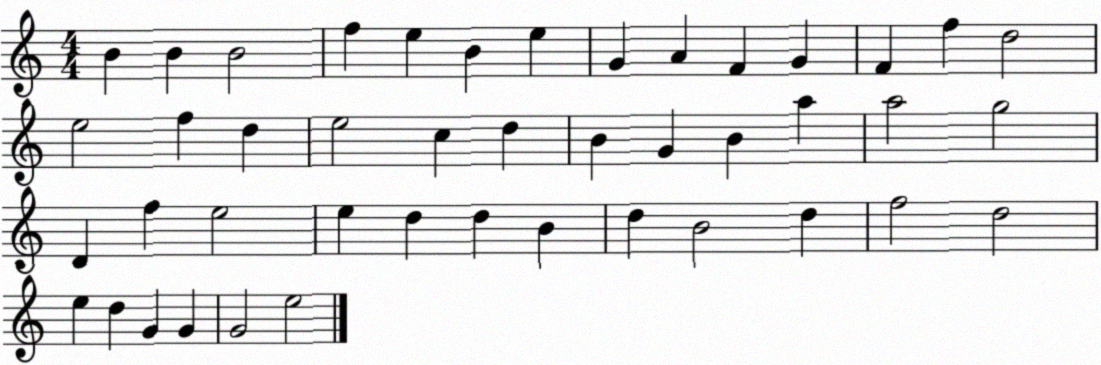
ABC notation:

X:1
T:
M:4/4
L:1/8
K:C
B2 B2 B4 | f2 e2 B2 e2 | G2 A2 F2 G2 | F2 f2 d4 |
e4 f2 d2 | e4 c2 d2 | B2 G2 B2 a2 | a4 g4 |
D2 f2 e4 | e2 d2 d2 B2 | d2 B4 d2 | f4 d4 |
e2 d2 G2 G2 | G4 e4 |]